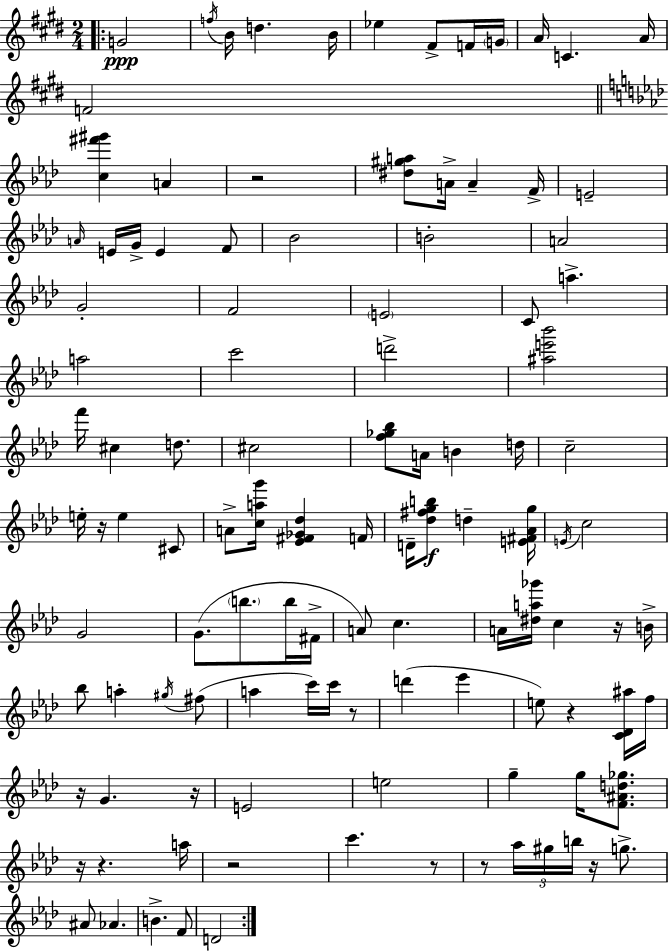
G4/h {F5/s} B4/s D5/q. B4/s Eb5/q F#4/e F4/s G4/s A4/s C4/q. A4/s F4/h [C5,F#6,G#6]/q A4/q R/h [D#5,G#5,A5]/e A4/s A4/q F4/s E4/h {A4/s} E4/s G4/s E4/q F4/e Bb4/h B4/h A4/h G4/h F4/h E4/h C4/e A5/q. A5/h C6/h D6/h [A#5,E6,Bb6]/h F6/s C#5/q D5/e. C#5/h [F5,Gb5,Bb5]/e A4/s B4/q D5/s C5/h E5/s R/s E5/q C#4/e A4/e [C5,A5,G6]/s [Eb4,F#4,Gb4,Db5]/q F4/s D4/s [Db5,F#5,G5,B5]/e D5/q [E4,F#4,Ab4,G5]/s {E4/s} C5/h G4/h G4/e. B5/e. B5/s F#4/s A4/e C5/q. A4/s [D#5,A5,Gb6]/s C5/q R/s B4/s Bb5/e A5/q {G#5/s} F#5/e A5/q C6/s C6/s R/e D6/q Eb6/q E5/e R/q [C4,Db4,A#5]/s F5/s R/s G4/q. R/s E4/h E5/h G5/q G5/s [F4,A#4,D5,Gb5]/e. R/s R/q. A5/s R/h C6/q. R/e R/e 3(Ab5/s G#5/s B5/s) R/s G5/e. A#4/e Ab4/q. B4/q. F4/e D4/h